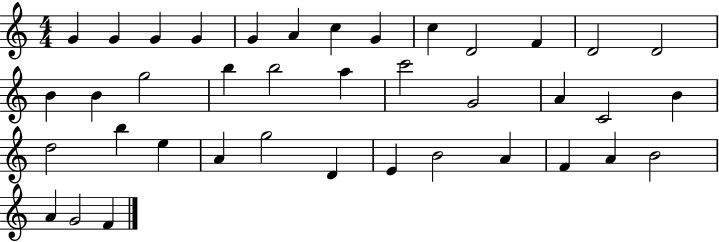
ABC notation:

X:1
T:
M:4/4
L:1/8
K:C
G2 G2 G2 G2 | G2 A2 c2 G2 | c2 D4 F2 | D4 D4 |
B2 B2 g4 | b2 b4 a2 | c'4 G4 | A2 C4 B2 |
d4 b2 e2 | A2 g4 D2 | E2 B4 A2 | F2 A2 B4 |
A2 G4 F2 |]